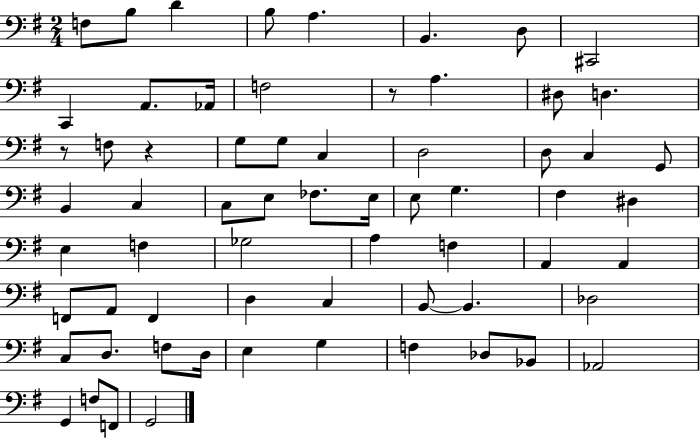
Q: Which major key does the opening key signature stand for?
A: G major